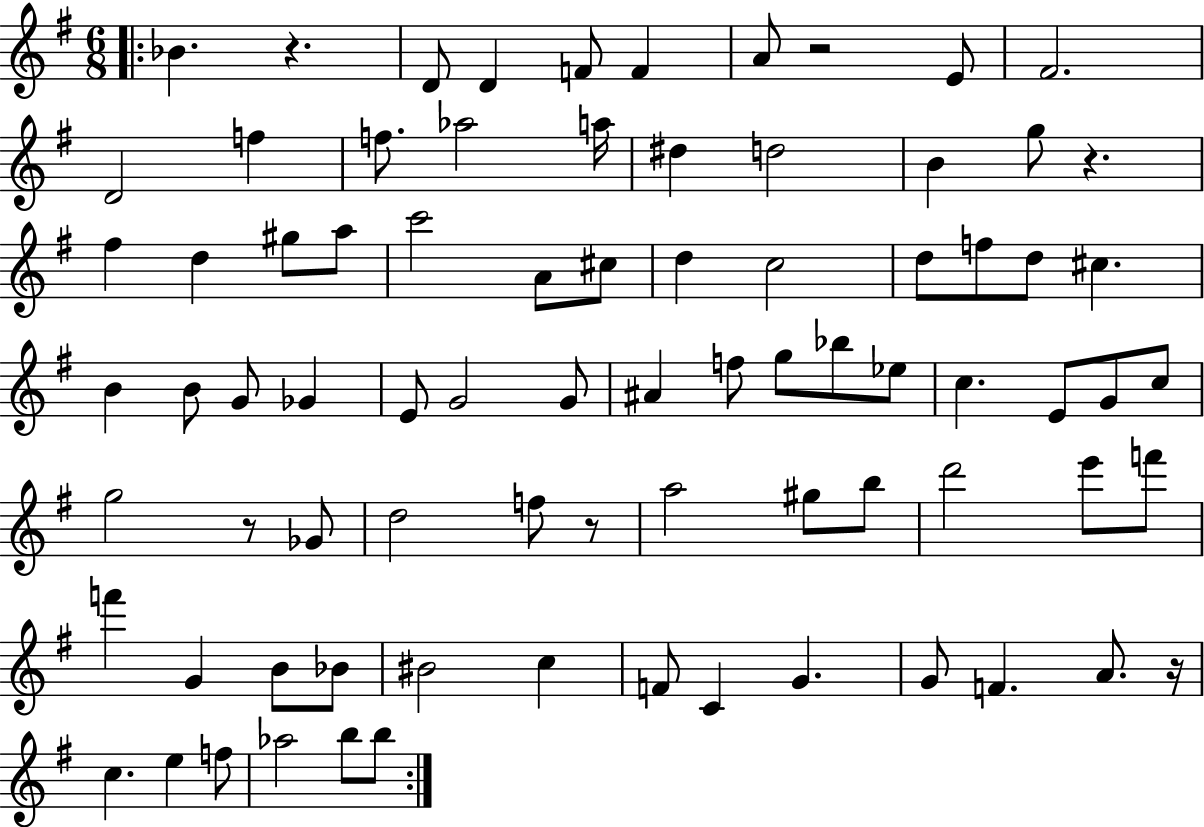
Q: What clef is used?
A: treble